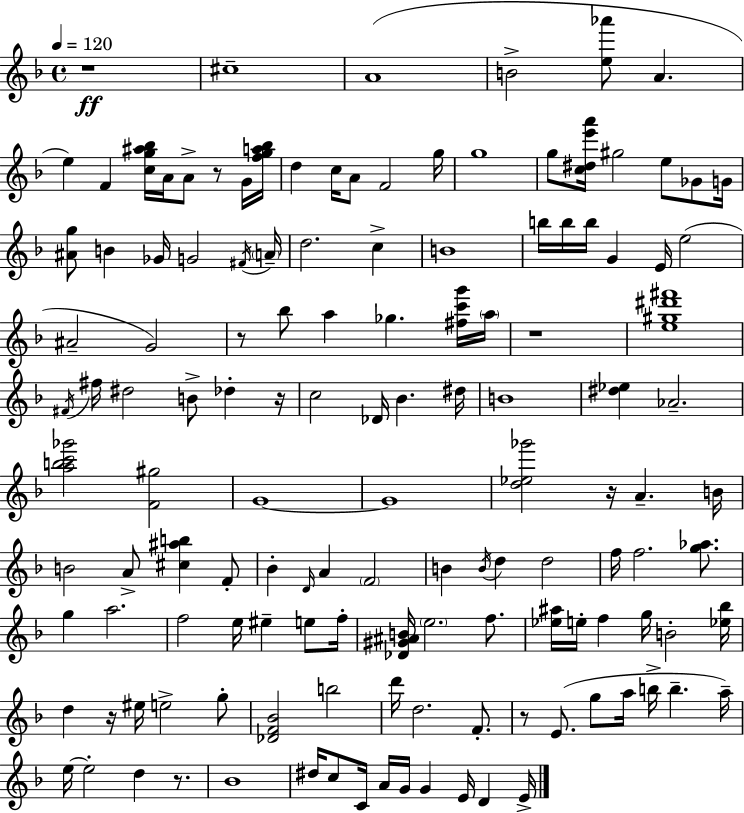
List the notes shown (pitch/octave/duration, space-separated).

R/w C#5/w A4/w B4/h [E5,Ab6]/e A4/q. E5/q F4/q [C5,G5,A#5,Bb5]/s A4/s A4/e R/e G4/s [F5,G5,A5,Bb5]/s D5/q C5/s A4/e F4/h G5/s G5/w G5/e [C5,D#5,E6,A6]/s G#5/h E5/e Gb4/e G4/s [A#4,G5]/e B4/q Gb4/s G4/h {F#4/s} A4/s D5/h. C5/q B4/w B5/s B5/s B5/s G4/q E4/s E5/h A#4/h G4/h R/e Bb5/e A5/q Gb5/q. [F#5,C6,G6]/s A5/s R/w [E5,G#5,D#6,F#6]/w {F#4/s} F#5/s D#5/h B4/e Db5/q R/s C5/h Db4/s Bb4/q. D#5/s B4/w [D#5,Eb5]/q Ab4/h. [A5,B5,C6,Gb6]/h [F4,G#5]/h G4/w G4/w [D5,Eb5,Gb6]/h R/s A4/q. B4/s B4/h A4/e [C#5,A#5,B5]/q F4/e Bb4/q {D4/s} A4/q F4/h B4/q {B4/s} D5/q D5/h F5/s F5/h. [G5,Ab5]/e. G5/q A5/h. F5/h E5/s E#5/q E5/e F5/s [Db4,G#4,A#4,B4]/s E5/h. F5/e. [Eb5,A#5]/s E5/s F5/q G5/s B4/h [Eb5,Bb5]/s D5/q R/s E#5/s E5/h G5/e [Db4,F4,Bb4]/h B5/h D6/s D5/h. F4/e. R/e E4/e. G5/e A5/s B5/s B5/q. A5/s E5/s E5/h D5/q R/e. Bb4/w D#5/s C5/e C4/s A4/s G4/s G4/q E4/s D4/q E4/s